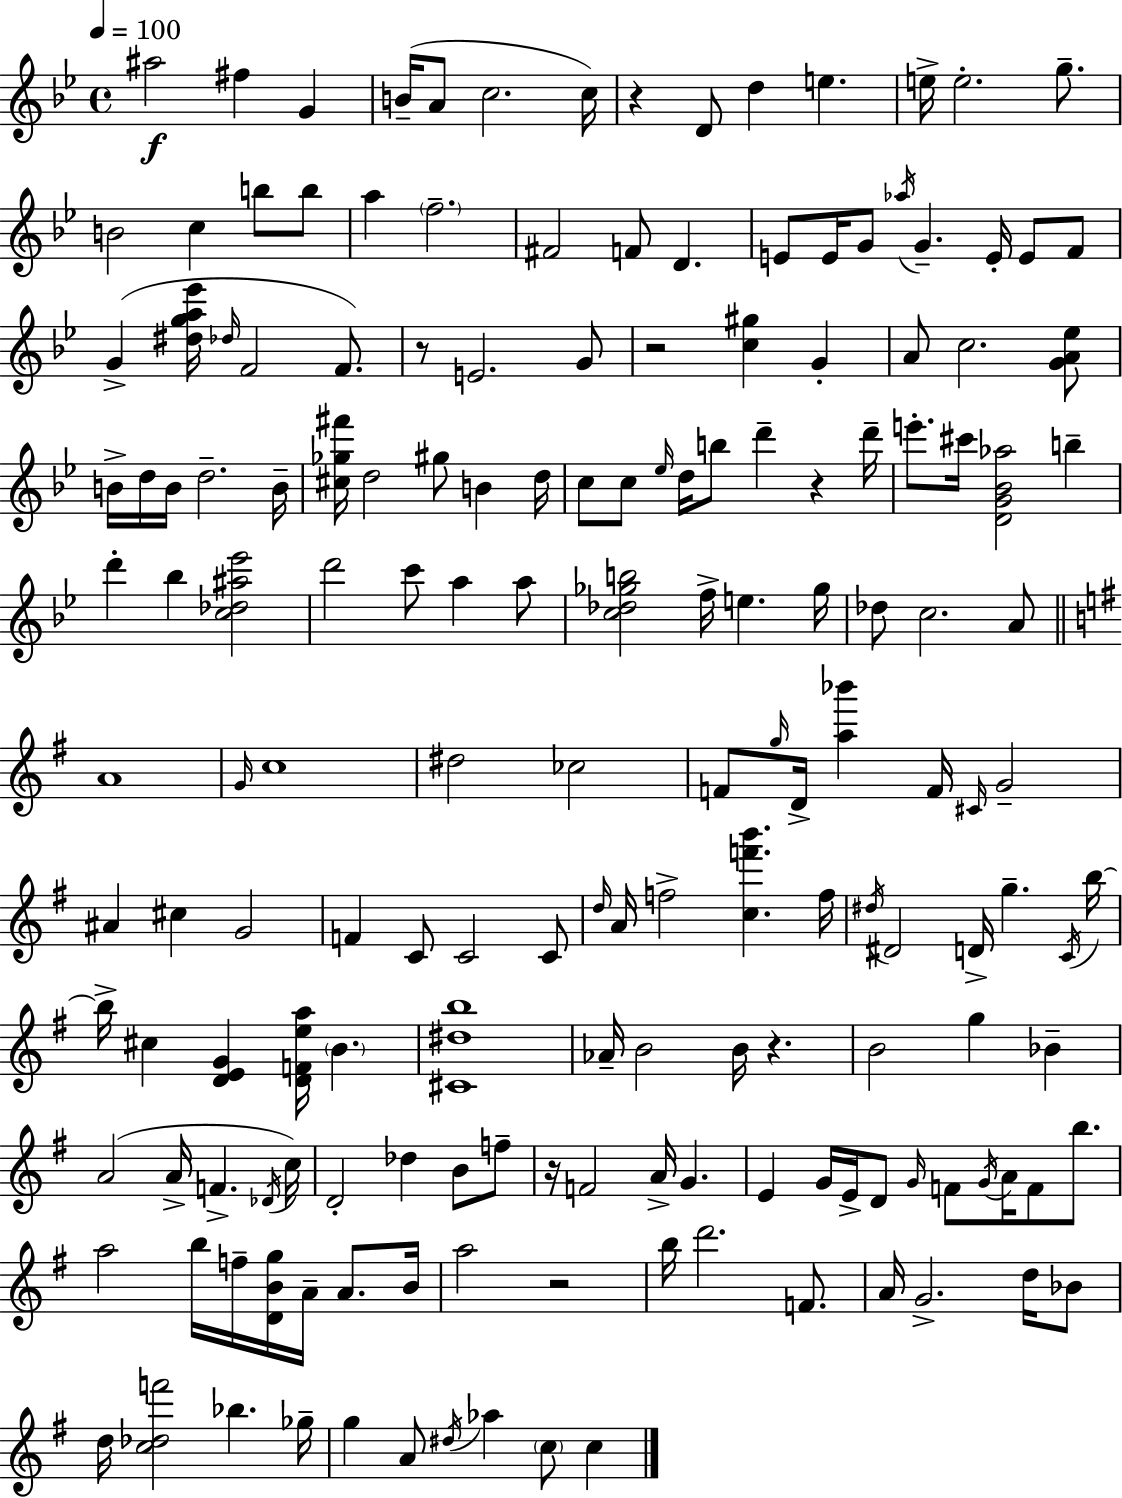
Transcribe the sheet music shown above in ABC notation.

X:1
T:
M:C
L:1/8
Q:1/4=100
K:Gm
!f!^a4 ^f2 G2 | (!tenuto!=B/2 A c6 c/2) | z2 D d2 =e3 | !accent!=e/2 .=e6 !tenuto!g3/2 |
=B4 c2 =b =b | a2 !tenuto!f6 | ^F4 =F D3 | =E =E/2 G {/_a/2} !tenuto!G3 .=E/2 =E F |
(!accent!G2 [^dgae']/2 {_d/2} F4 F3/2) | z =E6 G | z4 [c^g]2 .=G2 | A c6 [GAe] |
!accent!=B/2 d/2 =B/2 !tenuto!d6 !tenuto!=B/2 | [^c_g^f']/2 d4 ^g =B2 d/2 | c c {e/2} d/2 =b !tenuto!d'2 z2 !tenuto!d'/2 | .=e'3/2 ^c'/2 [DGB_a]4 !tenuto!=b2 |
.d'2 b2 [c_d^ae']4 | d'4 c' a2 a | [c_d_g=b]4 !accent!f/2 =e3 _g/2 | _d c6 A ||
K:G
A8 | {G/2} c8 | ^d4 _c4 | =F {g/2} !accent!D/2 [a_b']2 =F/2 {^C/2} !tenuto!G4 |
^A2 ^c2 G4 | =F2 C C4 C | {d/2} A/2 !accent!=f4 [c=f'b']3 =f/2 | {/^d/2} ^D4 !accent!=D/2 !tenuto!g3 {/C/2} b/2- |
!accent!b/2 ^c2 [DEG]2 [D=Fea]/2 B3 | [^C^db]8 | !tenuto!_A/2 B4 B/2 z3 | B4 g2 !tenuto!_B2 |
(A4 !accent!A/2 !accent!=F3 {/_D/2} c/2) | .D4 _d2 B !tenuto!=f | z/2 =F4 !accent!A/2 G3 | E2 G/2 !accent!E/2 D {G/2} =F {/G/2} A/2 =F b3/2 |
a4 b/2 !tenuto!=f/2 [DBg]/2 !tenuto!A/2 A3/2 B/2 | a4 z4 | b/2 d'6 =F3/2 | A/2 !accent!G6 d/2 _B |
d/2 [c_d=f']4 _b3 !tenuto!_g/2 | g2 A {/^d/2} _a2 c c2 |]